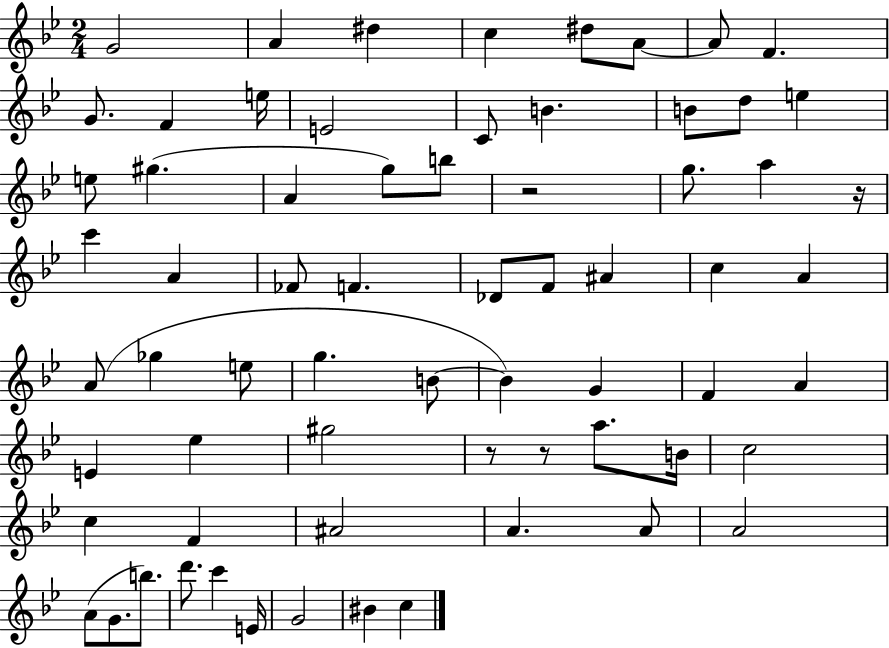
{
  \clef treble
  \numericTimeSignature
  \time 2/4
  \key bes \major
  g'2 | a'4 dis''4 | c''4 dis''8 a'8~ | a'8 f'4. | \break g'8. f'4 e''16 | e'2 | c'8 b'4. | b'8 d''8 e''4 | \break e''8 gis''4.( | a'4 g''8) b''8 | r2 | g''8. a''4 r16 | \break c'''4 a'4 | fes'8 f'4. | des'8 f'8 ais'4 | c''4 a'4 | \break a'8( ges''4 e''8 | g''4. b'8~ | b'4) g'4 | f'4 a'4 | \break e'4 ees''4 | gis''2 | r8 r8 a''8. b'16 | c''2 | \break c''4 f'4 | ais'2 | a'4. a'8 | a'2 | \break a'8( g'8. b''8.) | d'''8. c'''4 e'16 | g'2 | bis'4 c''4 | \break \bar "|."
}